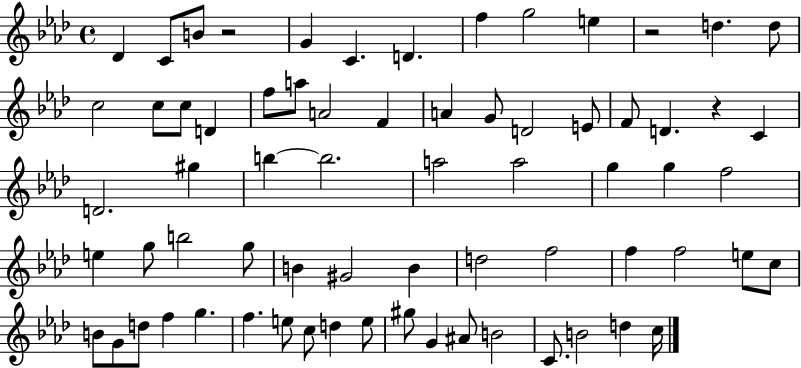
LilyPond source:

{
  \clef treble
  \time 4/4
  \defaultTimeSignature
  \key aes \major
  des'4 c'8 b'8 r2 | g'4 c'4. d'4. | f''4 g''2 e''4 | r2 d''4. d''8 | \break c''2 c''8 c''8 d'4 | f''8 a''8 a'2 f'4 | a'4 g'8 d'2 e'8 | f'8 d'4. r4 c'4 | \break d'2. gis''4 | b''4~ b''2. | a''2 a''2 | g''4 g''4 f''2 | \break e''4 g''8 b''2 g''8 | b'4 gis'2 b'4 | d''2 f''2 | f''4 f''2 e''8 c''8 | \break b'8 g'8 d''8 f''4 g''4. | f''4. e''8 c''8 d''4 e''8 | gis''8 g'4 ais'8 b'2 | c'8. b'2 d''4 c''16 | \break \bar "|."
}